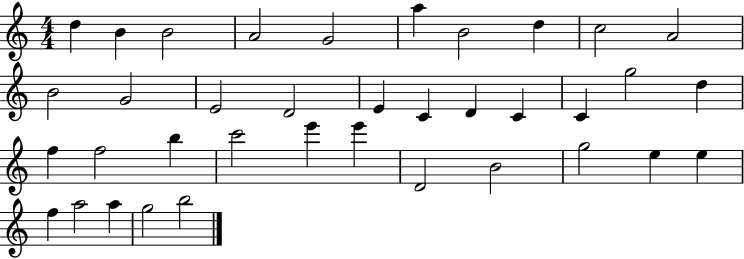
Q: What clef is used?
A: treble